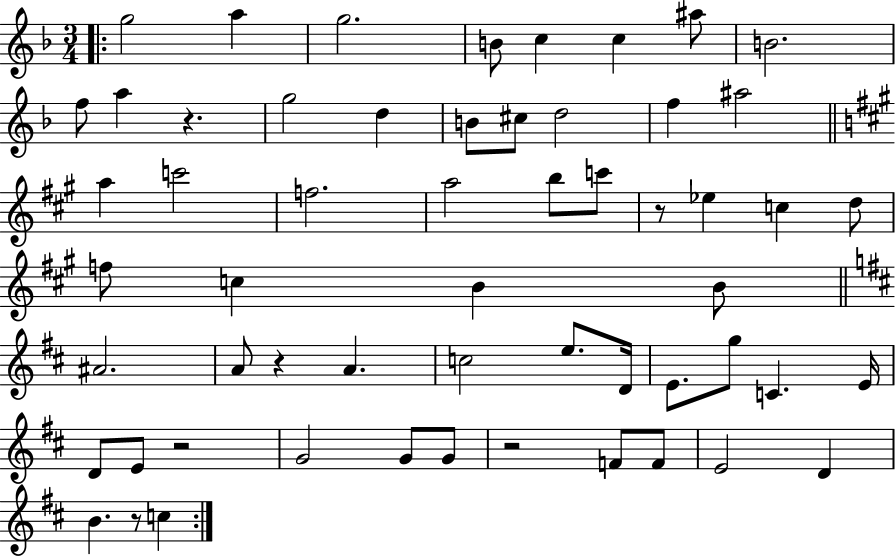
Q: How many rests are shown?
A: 6